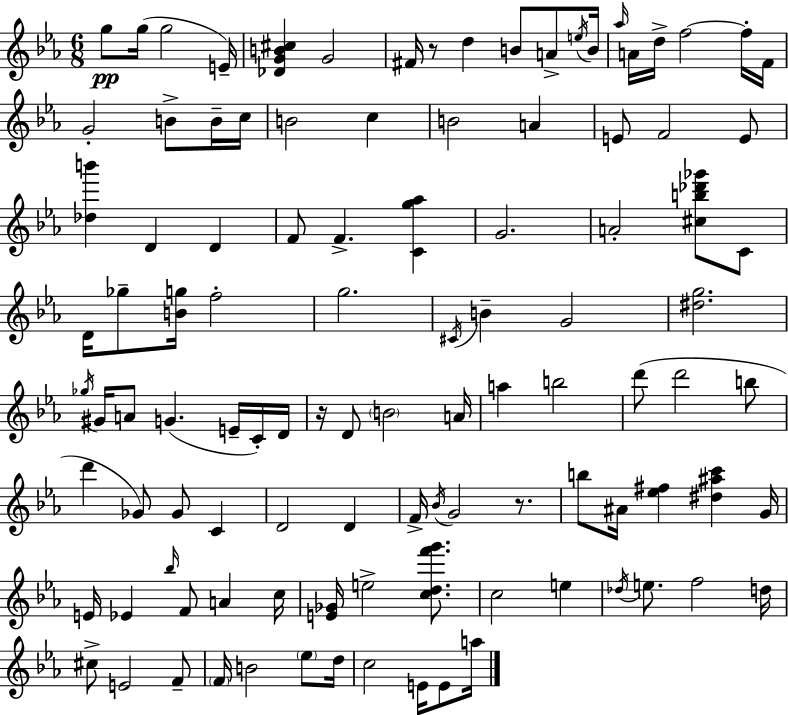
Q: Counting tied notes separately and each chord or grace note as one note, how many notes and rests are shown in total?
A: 106